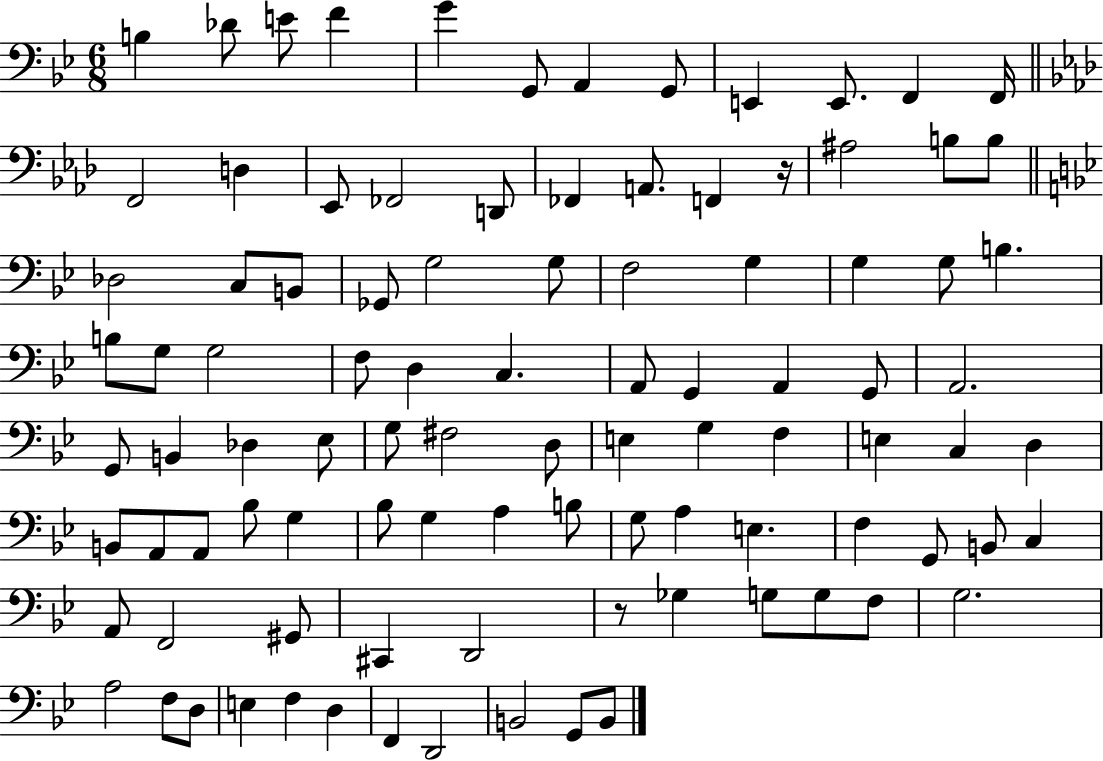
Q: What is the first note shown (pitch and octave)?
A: B3